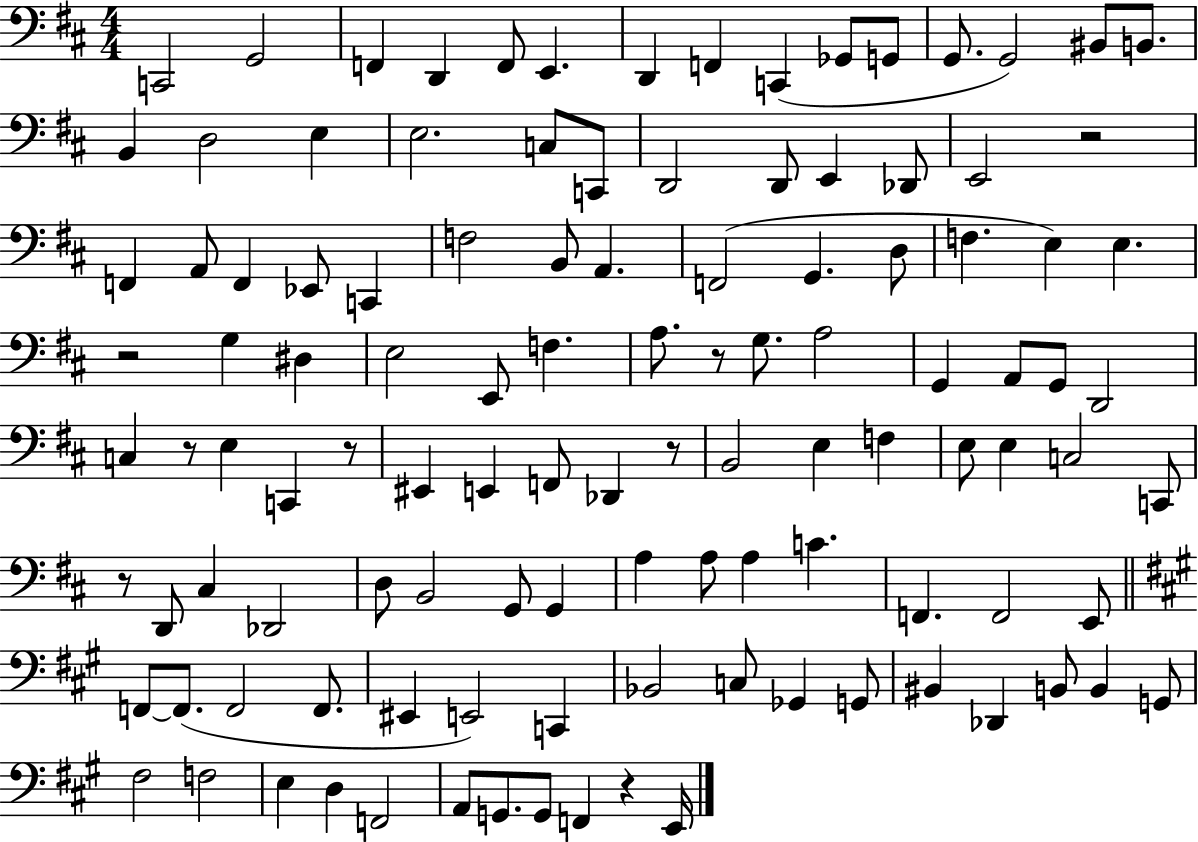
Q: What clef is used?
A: bass